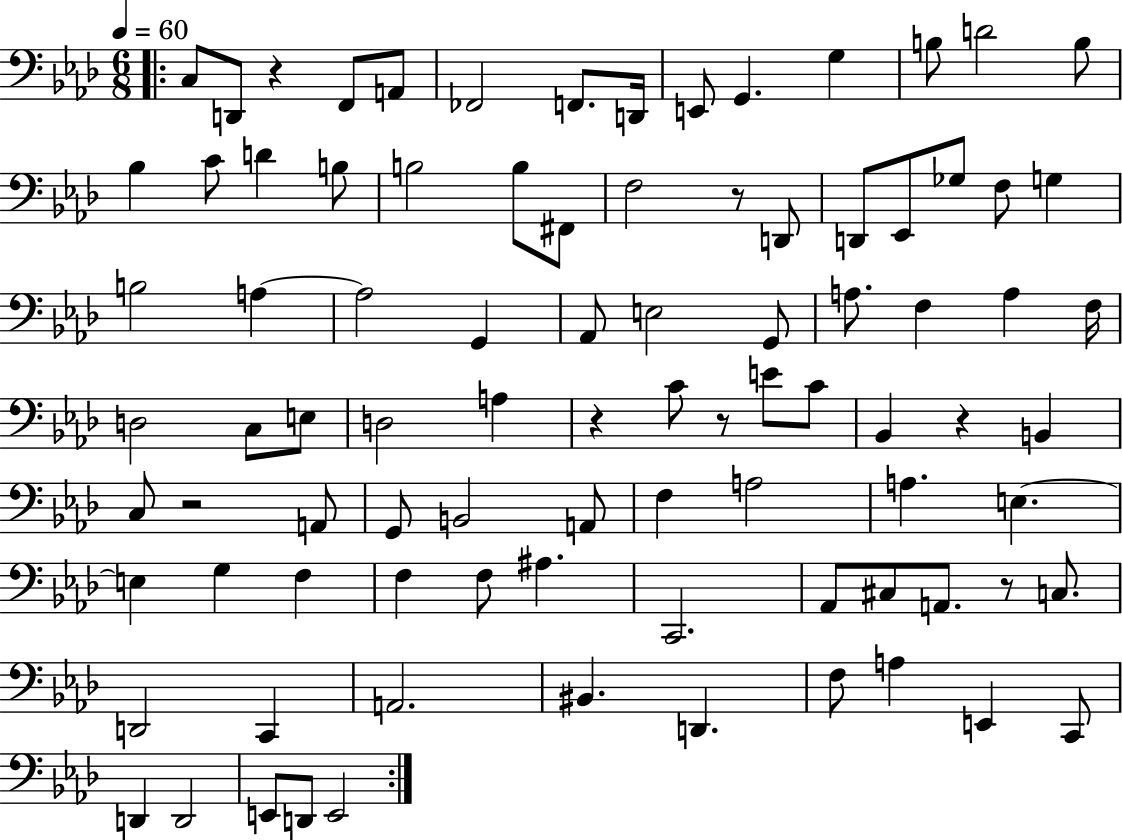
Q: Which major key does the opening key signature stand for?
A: Ab major